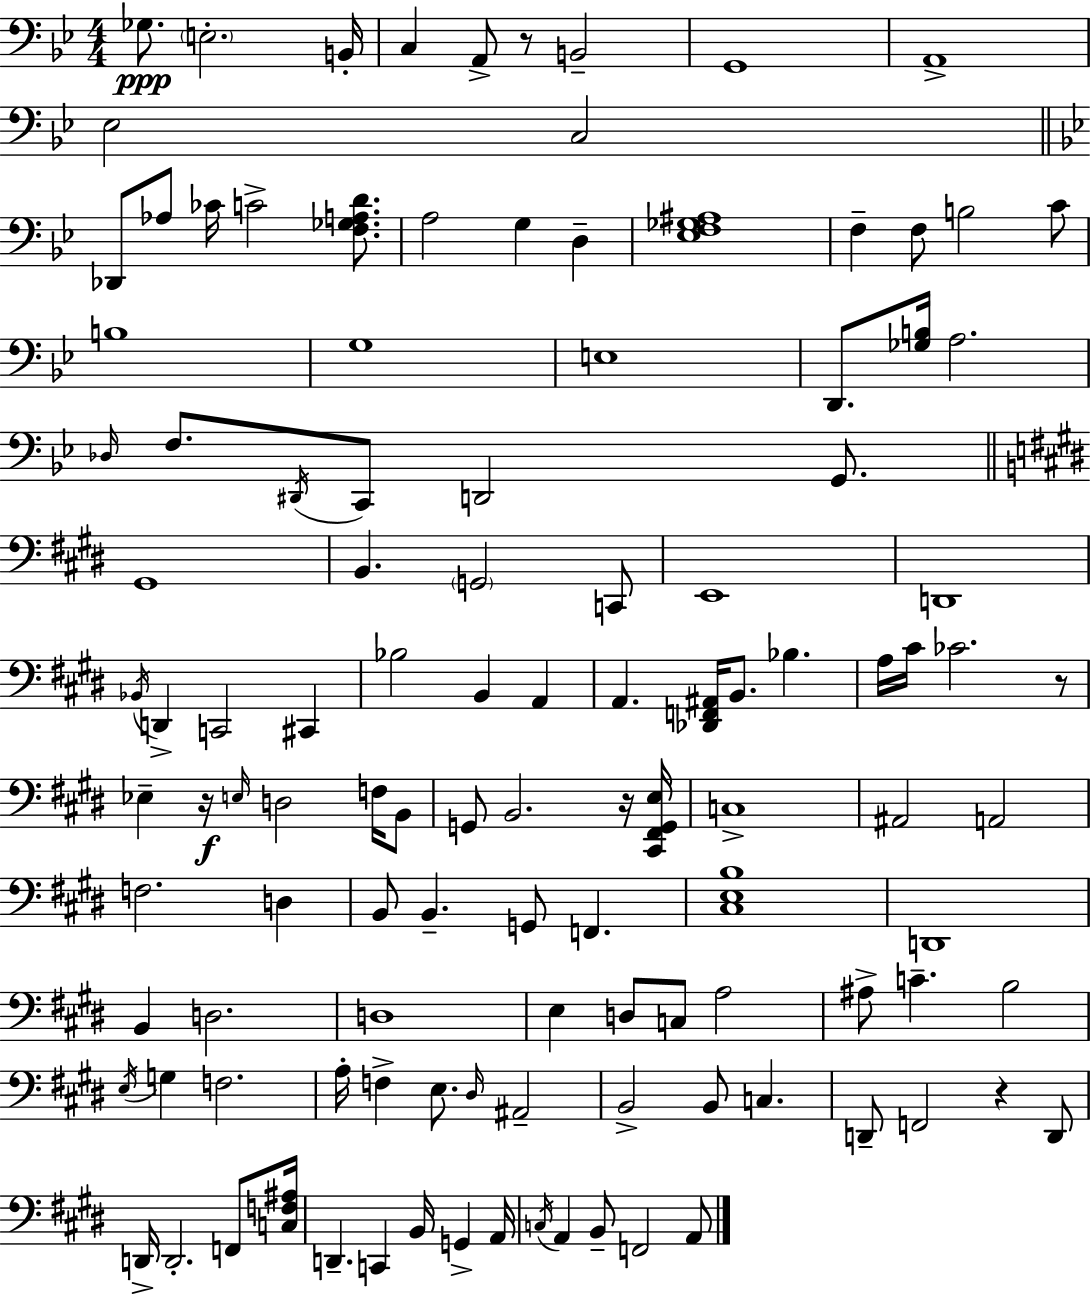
{
  \clef bass
  \numericTimeSignature
  \time 4/4
  \key bes \major
  ges8.\ppp \parenthesize e2.-. b,16-. | c4 a,8-> r8 b,2-- | g,1 | a,1-> | \break ees2 c2 | \bar "||" \break \key bes \major des,8 aes8 ces'16 c'2-> <f ges a d'>8. | a2 g4 d4-- | <ees f ges ais>1 | f4-- f8 b2 c'8 | \break b1 | g1 | e1 | d,8. <ges b>16 a2. | \break \grace { des16 } f8. \acciaccatura { dis,16 } c,8 d,2 g,8. | \bar "||" \break \key e \major gis,1 | b,4. \parenthesize g,2 c,8 | e,1 | d,1 | \break \acciaccatura { bes,16 } d,4-> c,2 cis,4 | bes2 b,4 a,4 | a,4. <des, f, ais,>16 b,8. bes4. | a16 cis'16 ces'2. r8 | \break ees4-- r16\f \grace { e16 } d2 f16 b,8 | g,8 b,2. r16 <cis, fis, g, e>16 | c1-> | ais,2 a,2 | \break f2. d4 | b,8 b,4.-- g,8 f,4. | <cis e b>1 | d,1 | \break b,4 d2. | d1 | e4 d8 c8 a2 | ais8-> c'4.-- b2 | \break \acciaccatura { e16 } g4 f2. | a16-. f4-> e8. \grace { dis16 } ais,2-- | b,2-> b,8 c4. | d,8-- f,2 r4 d,8 | \break d,16-> d,2.-. f,8 <c f ais>16 | d,4.-- c,4 b,16 g,4-> a,16 | \acciaccatura { c16 } a,4 b,8-- f,2 a,8 | \bar "|."
}